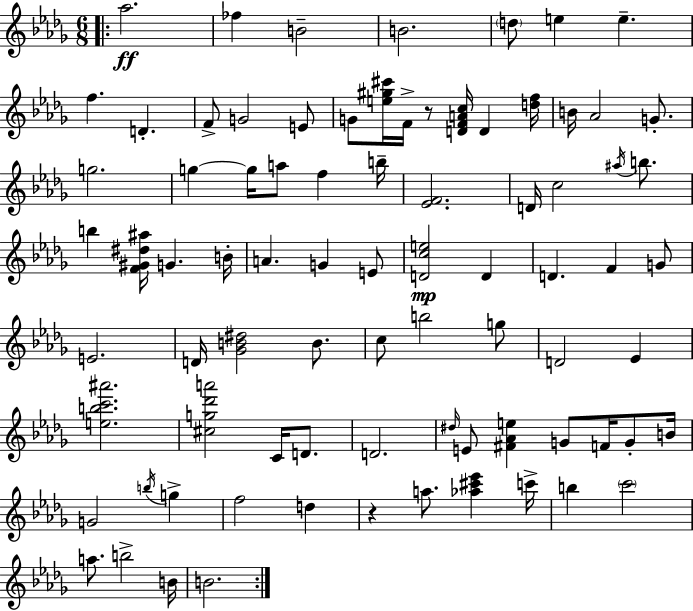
X:1
T:
M:6/8
L:1/8
K:Bbm
|: !ff!a6 | _f2 !tenuto!=B4 | =B6 | =d =e2 !tenuto!=e3 |
f3 .=D3 | !accent!F =G4 =E | =G [=e^g^c']/2 !accent!F/2 z [=DF=A=c]/2 =D2 [=df]/2 | =B/2 A4 .=G3/2 |
=g6 | =g2- =g/2 =a f2 !tenuto!=b/2 | [EF]6 | =D/2 c4 {/^a/2} =b3/2 |
=b2 [F^G^d^a]/2 =G3 .=B/2 | =A3 =G2 =E | !mp![=Dc=e]4 =D2 | =D3 F2 =G |
=E6 | =D/2 [G=B^d]4 =B3/2 | c =b4 =g | =D4 E2 |
[=e=bc'^a']6 | [^c=gd'=a']4 =C/2 =D3/2 | =D6 | {^d/2} =E [^FA=e]2 =G =F/2 .=G =B/2 |
=G4 {/=b/2} !accent!=g2 | f4 =d2 | z2 =a3/2 [_a^c'e']2 !accent!=c'/2 | =b2 c'4 |
=a3/2 !accent!=b4 =B/2 | =B6 :|